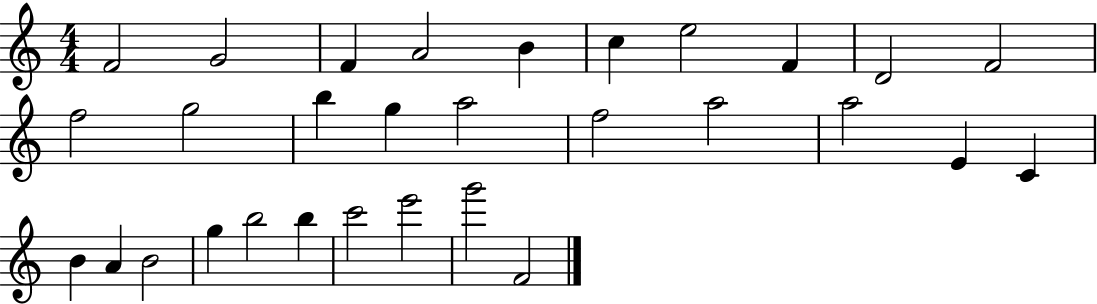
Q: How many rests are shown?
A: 0